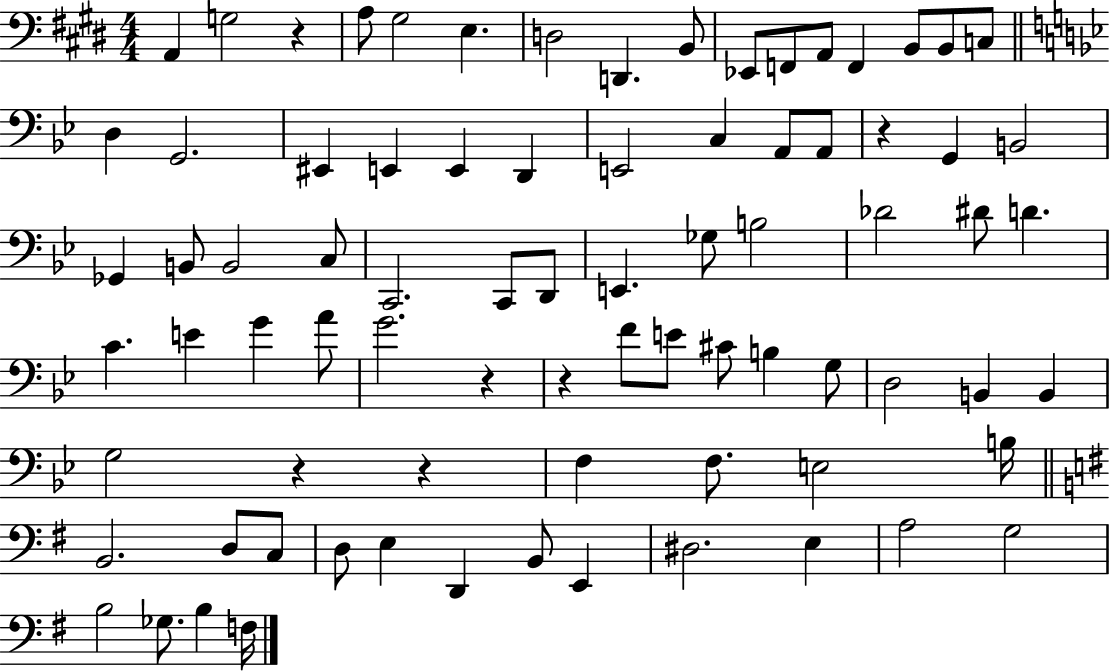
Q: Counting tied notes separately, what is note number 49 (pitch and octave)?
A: B3